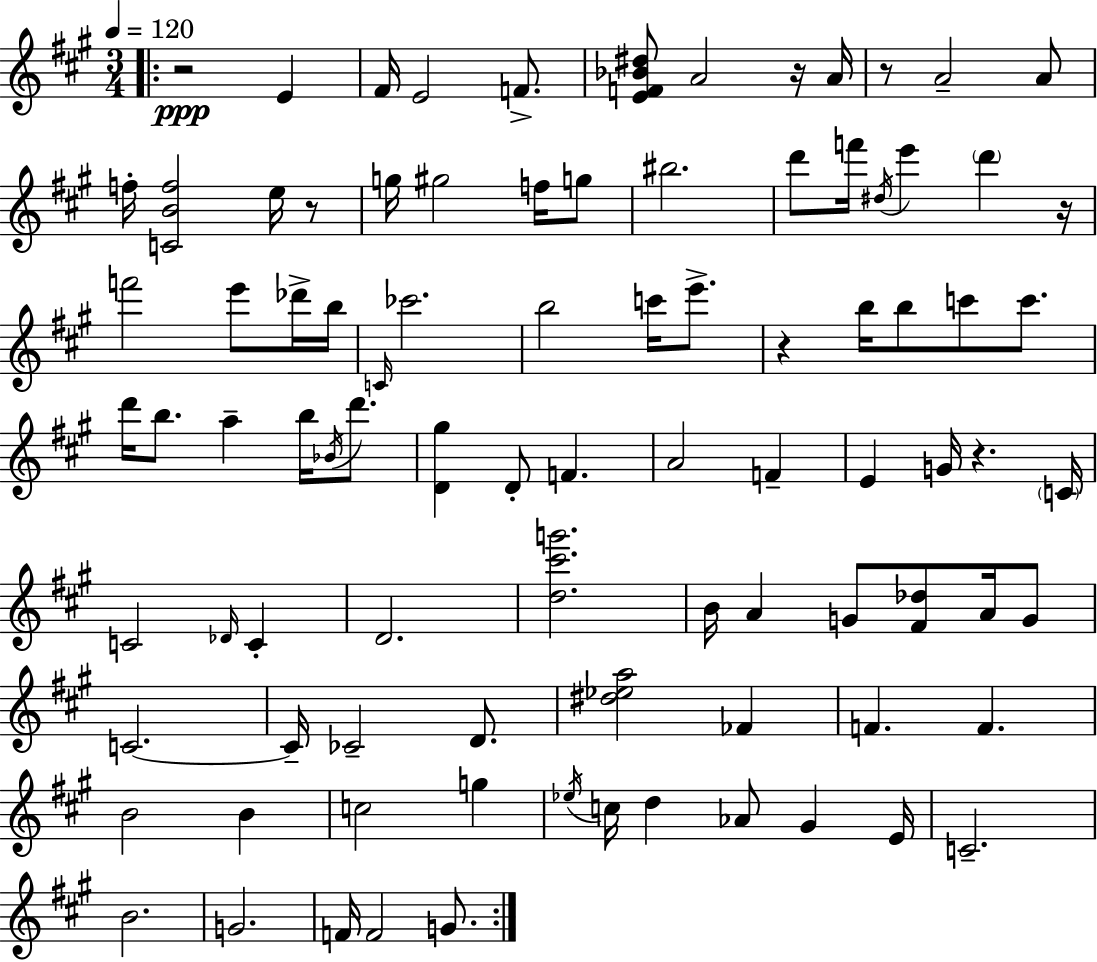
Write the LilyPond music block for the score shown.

{
  \clef treble
  \numericTimeSignature
  \time 3/4
  \key a \major
  \tempo 4 = 120
  \repeat volta 2 { \bar ".|:" r2\ppp e'4 | fis'16 e'2 f'8.-> | <e' f' bes' dis''>8 a'2 r16 a'16 | r8 a'2-- a'8 | \break f''16-. <c' b' f''>2 e''16 r8 | g''16 gis''2 f''16 g''8 | bis''2. | d'''8 f'''16 \acciaccatura { dis''16 } e'''4 \parenthesize d'''4 r16 | \break f'''2 e'''8 des'''16-> b''16 | \grace { c'16 } ces'''2. | b''2 c'''16 e'''8.-> | r4 b''16 b''8 c'''8 c'''8. | \break d'''16 b''8. a''4-- b''16 \acciaccatura { bes'16 } d'''8. | <d' gis''>4 d'8-. f'4. | a'2 f'4-- | e'4 g'16 r4. \parenthesize c'16 | \break c'2 \grace { des'16 } c'4-. | d'2. | <d'' cis''' g'''>2. | b'16 a'4 g'8 <fis' des''>8 a'16 g'8 | \break c'2.~ | c'16-- ces'2-- d'8. | <dis'' ees'' a''>2 fes'4 | f'4. f'4. | \break b'2 b'4 | c''2 g''4 | \acciaccatura { ees''16 } c''16 d''4 aes'8 gis'4 e'16 | c'2.-- | \break b'2. | g'2. | f'16 f'2 g'8. | }
}